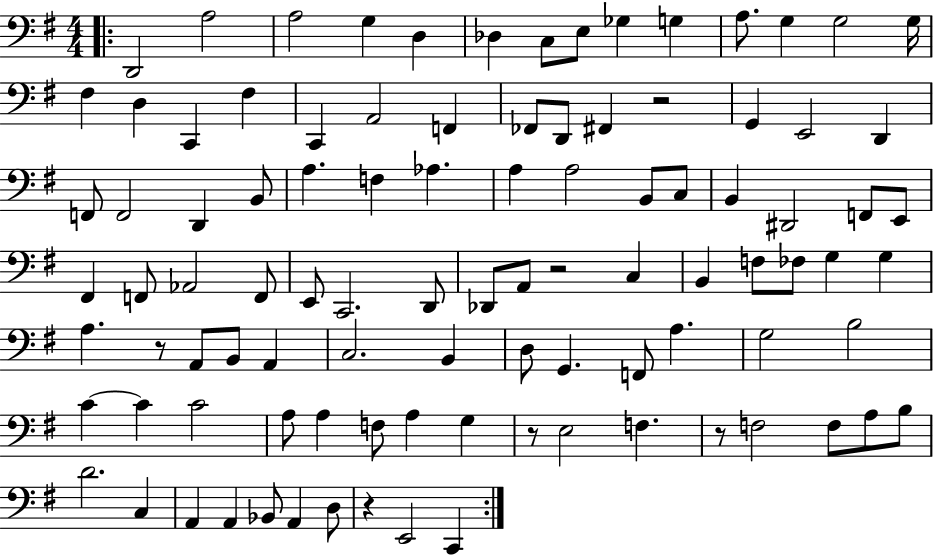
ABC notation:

X:1
T:
M:4/4
L:1/8
K:G clef=bass
|: D,,4 A,4 | A,4 G,2 D,2 | _D,2 C, E, _G,2 =G,2 | A,3/2 G,2 G,4 G,/2 |
F,2 D,2 C,,2 F,2 | C,,2 A,,4 =F,,2 | _F,, D,, ^F,,2 z4 | G,,2 E,,4 D,,2 |
=F,, =F,,4 D,,2 B,, | A,3 =F,2 _A,3 | A,2 A,4 B,, C, | B,,2 ^D,,4 =F,, E,, |
F,,2 =F,, _A,,4 =F,, | E,, C,,6 D,, | _D,, A,, z4 C,2 | B,,2 =F, _F, G,2 G,2 |
A,3 z A,, B,, A,,2 | C,6 B,,2 | D, G,,3 =F,, A,3 | G,4 B,4 |
C2- C2 C4 | A, A,2 =F, A,2 G,2 | z E,4 =F,3 | z =F,4 =F, A, B, |
D6 C,2 | A,,2 A,,2 _B,, A,,2 D, | z2 E,,4 C,,2 :|